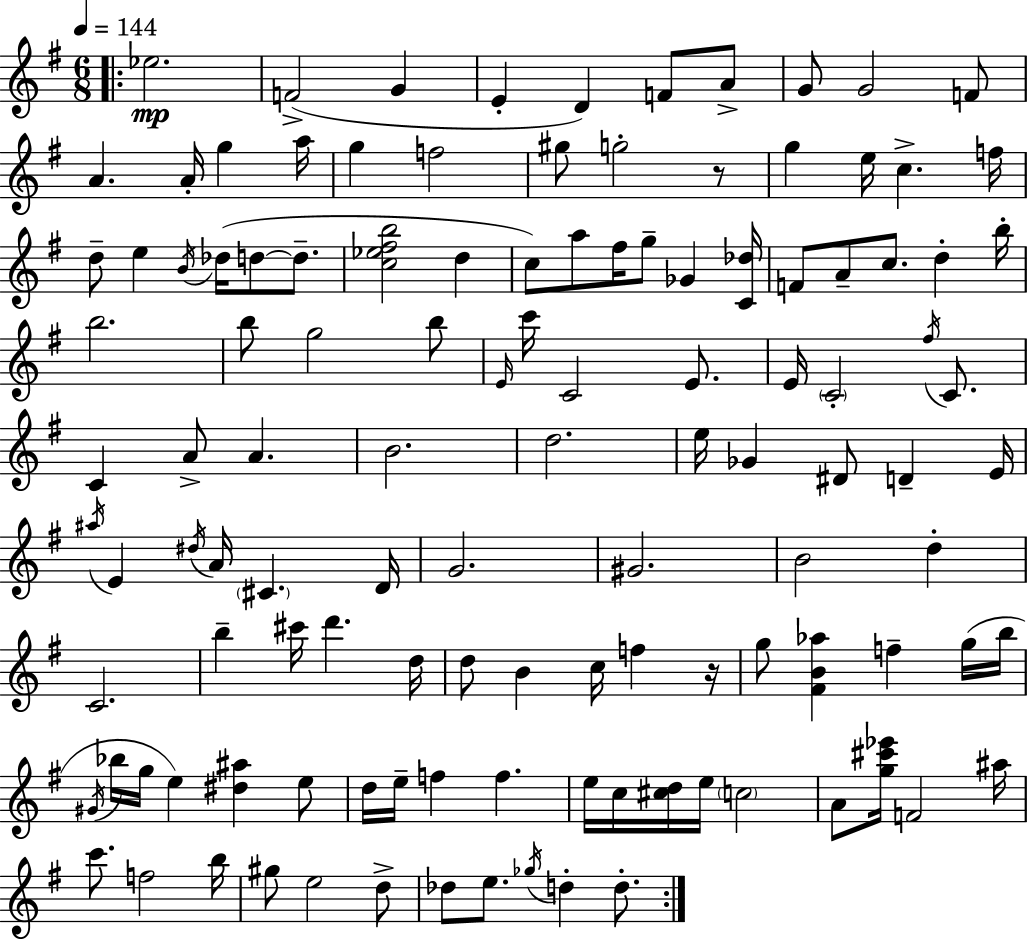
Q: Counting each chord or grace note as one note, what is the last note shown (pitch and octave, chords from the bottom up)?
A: D5